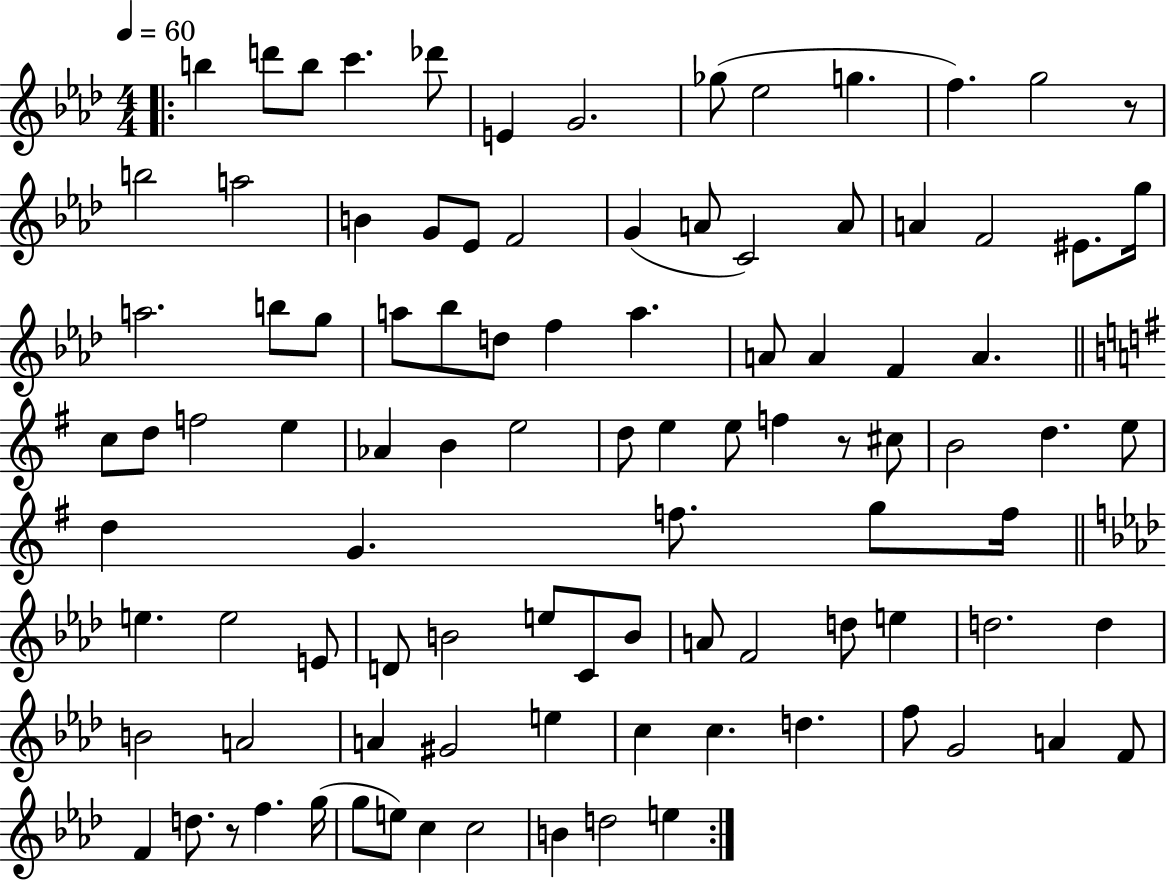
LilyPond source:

{
  \clef treble
  \numericTimeSignature
  \time 4/4
  \key aes \major
  \tempo 4 = 60
  \repeat volta 2 { \bar ".|:" b''4 d'''8 b''8 c'''4. des'''8 | e'4 g'2. | ges''8( ees''2 g''4. | f''4.) g''2 r8 | \break b''2 a''2 | b'4 g'8 ees'8 f'2 | g'4( a'8 c'2) a'8 | a'4 f'2 eis'8. g''16 | \break a''2. b''8 g''8 | a''8 bes''8 d''8 f''4 a''4. | a'8 a'4 f'4 a'4. | \bar "||" \break \key e \minor c''8 d''8 f''2 e''4 | aes'4 b'4 e''2 | d''8 e''4 e''8 f''4 r8 cis''8 | b'2 d''4. e''8 | \break d''4 g'4. f''8. g''8 f''16 | \bar "||" \break \key f \minor e''4. e''2 e'8 | d'8 b'2 e''8 c'8 b'8 | a'8 f'2 d''8 e''4 | d''2. d''4 | \break b'2 a'2 | a'4 gis'2 e''4 | c''4 c''4. d''4. | f''8 g'2 a'4 f'8 | \break f'4 d''8. r8 f''4. g''16( | g''8 e''8) c''4 c''2 | b'4 d''2 e''4 | }
}